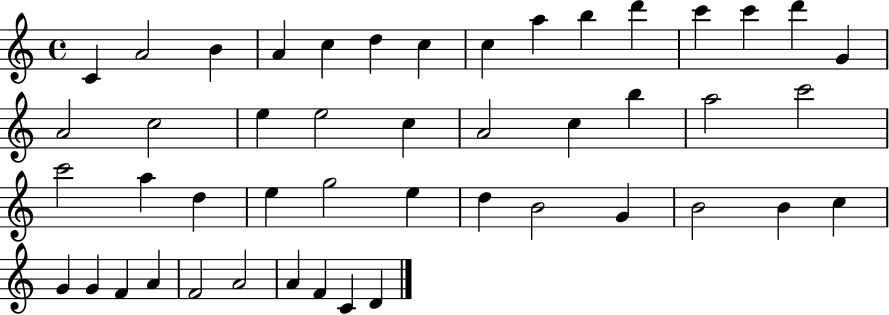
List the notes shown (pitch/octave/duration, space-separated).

C4/q A4/h B4/q A4/q C5/q D5/q C5/q C5/q A5/q B5/q D6/q C6/q C6/q D6/q G4/q A4/h C5/h E5/q E5/h C5/q A4/h C5/q B5/q A5/h C6/h C6/h A5/q D5/q E5/q G5/h E5/q D5/q B4/h G4/q B4/h B4/q C5/q G4/q G4/q F4/q A4/q F4/h A4/h A4/q F4/q C4/q D4/q